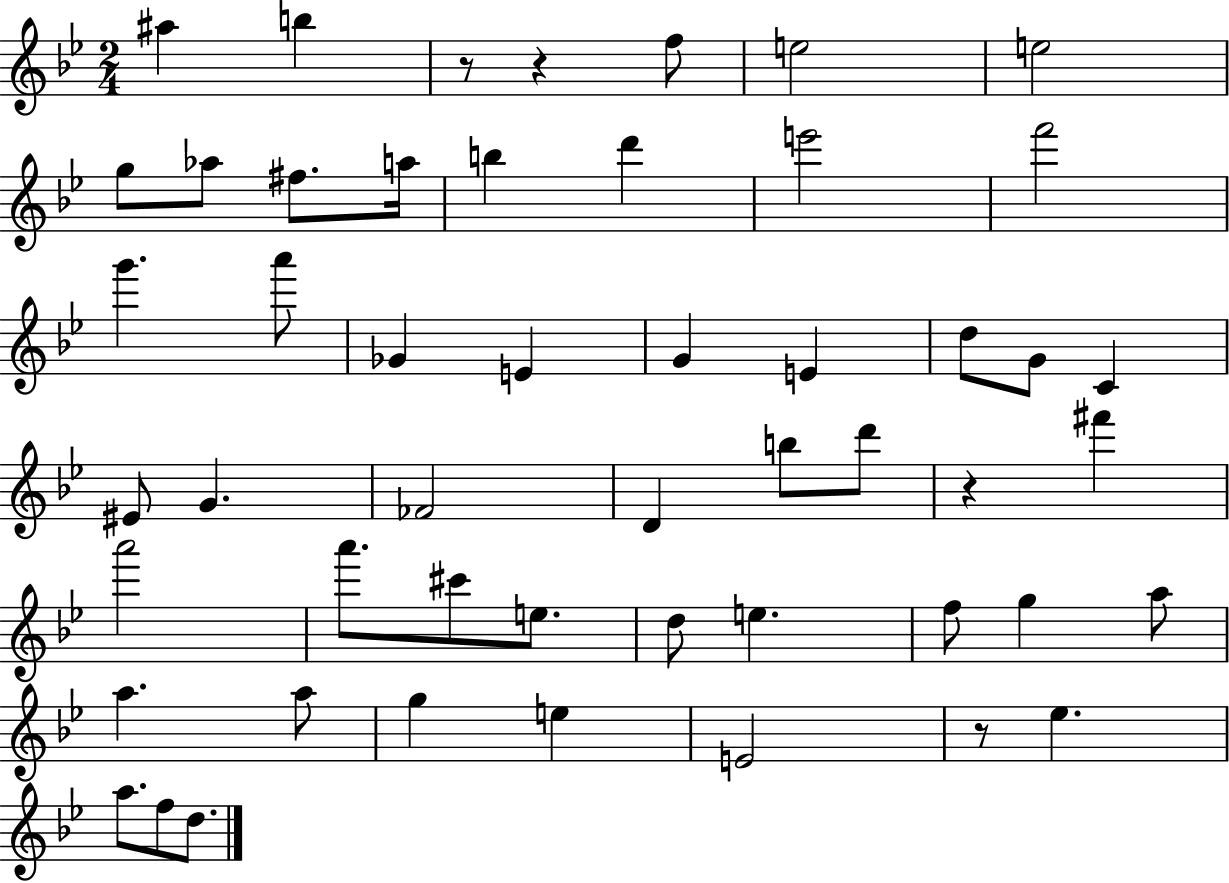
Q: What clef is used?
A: treble